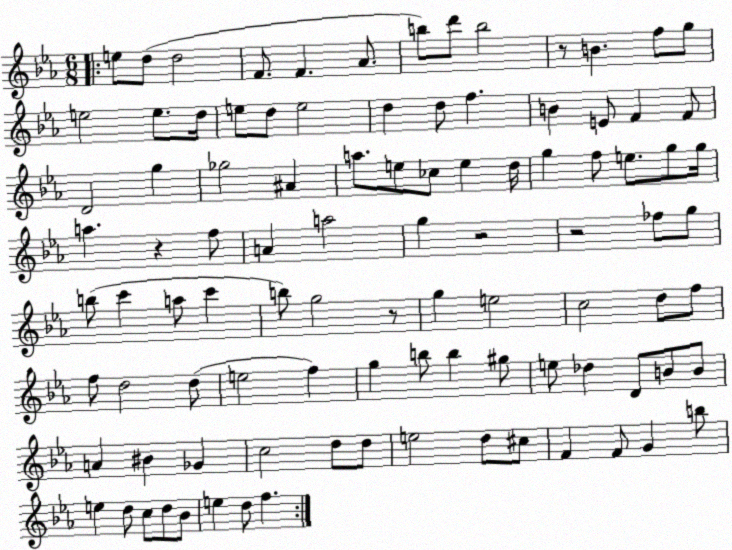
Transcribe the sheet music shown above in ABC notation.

X:1
T:
M:6/8
L:1/8
K:Eb
|: =e (d d4 | F3/2 F3 A3/2 | =b) d' =b4 | z =B3 f g |
=e4 =e3/2 d/2 | =e d =e4 | d2 d f3 | =B2 =E F2 F |
D4 g2 | _g4 ^A2 | =a3/2 =e _c =e2 d/2 | g2 f =e3/2 g g/2 |
=a3 z2 f | =A2 =a4 | g2 z4 | z4 _f g |
(=b c'2 =a c'2 | =b) g4 z | g2 =e4 | c4 d f |
f d4 (d | =e4 f2) | g2 =b =b2 ^g | =e _d2 =D =B =B |
=A2 ^B2 _G2 | c4 d d | =e4 d ^c | F2 F G2 =b |
=e2 d c d B | =e2 d f3 :|